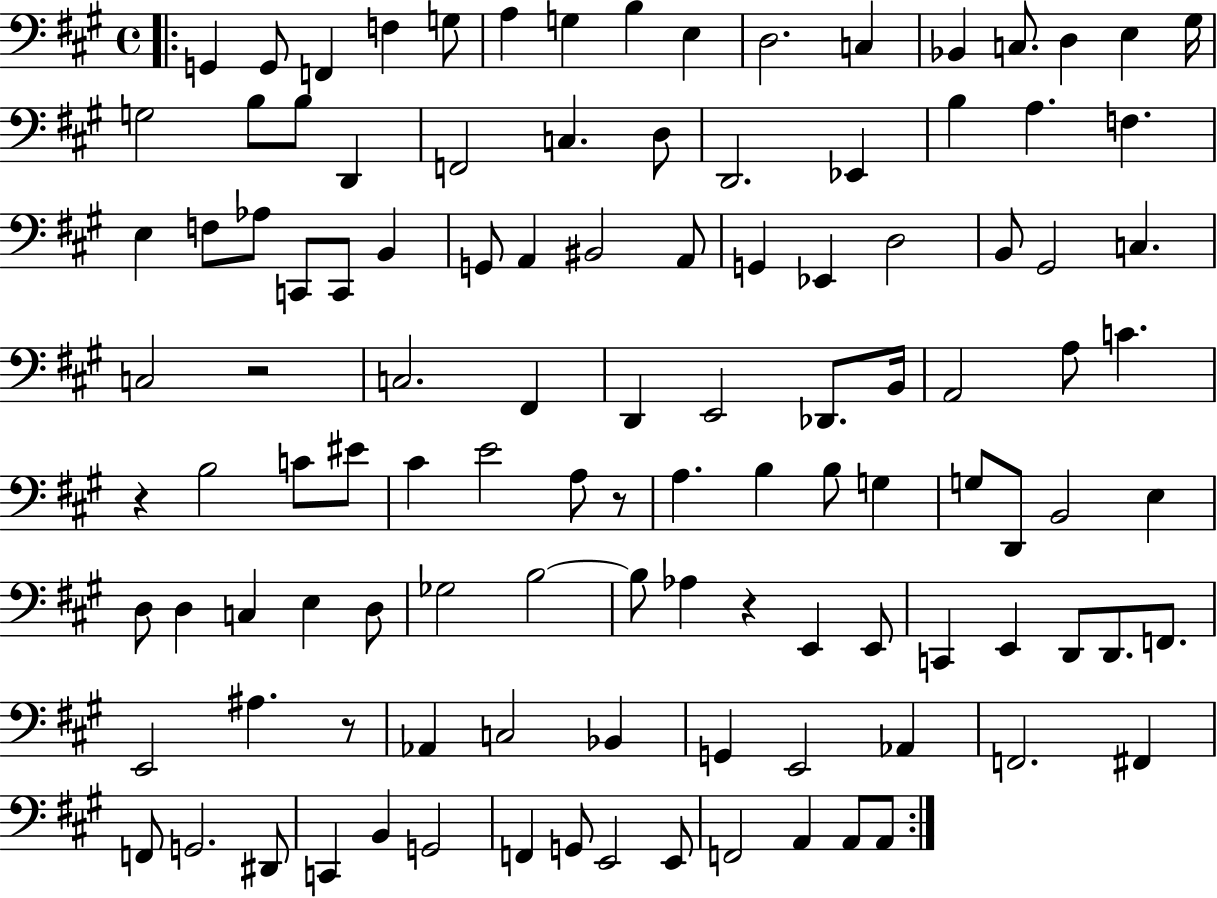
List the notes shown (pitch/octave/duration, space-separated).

G2/q G2/e F2/q F3/q G3/e A3/q G3/q B3/q E3/q D3/h. C3/q Bb2/q C3/e. D3/q E3/q G#3/s G3/h B3/e B3/e D2/q F2/h C3/q. D3/e D2/h. Eb2/q B3/q A3/q. F3/q. E3/q F3/e Ab3/e C2/e C2/e B2/q G2/e A2/q B#2/h A2/e G2/q Eb2/q D3/h B2/e G#2/h C3/q. C3/h R/h C3/h. F#2/q D2/q E2/h Db2/e. B2/s A2/h A3/e C4/q. R/q B3/h C4/e E#4/e C#4/q E4/h A3/e R/e A3/q. B3/q B3/e G3/q G3/e D2/e B2/h E3/q D3/e D3/q C3/q E3/q D3/e Gb3/h B3/h B3/e Ab3/q R/q E2/q E2/e C2/q E2/q D2/e D2/e. F2/e. E2/h A#3/q. R/e Ab2/q C3/h Bb2/q G2/q E2/h Ab2/q F2/h. F#2/q F2/e G2/h. D#2/e C2/q B2/q G2/h F2/q G2/e E2/h E2/e F2/h A2/q A2/e A2/e